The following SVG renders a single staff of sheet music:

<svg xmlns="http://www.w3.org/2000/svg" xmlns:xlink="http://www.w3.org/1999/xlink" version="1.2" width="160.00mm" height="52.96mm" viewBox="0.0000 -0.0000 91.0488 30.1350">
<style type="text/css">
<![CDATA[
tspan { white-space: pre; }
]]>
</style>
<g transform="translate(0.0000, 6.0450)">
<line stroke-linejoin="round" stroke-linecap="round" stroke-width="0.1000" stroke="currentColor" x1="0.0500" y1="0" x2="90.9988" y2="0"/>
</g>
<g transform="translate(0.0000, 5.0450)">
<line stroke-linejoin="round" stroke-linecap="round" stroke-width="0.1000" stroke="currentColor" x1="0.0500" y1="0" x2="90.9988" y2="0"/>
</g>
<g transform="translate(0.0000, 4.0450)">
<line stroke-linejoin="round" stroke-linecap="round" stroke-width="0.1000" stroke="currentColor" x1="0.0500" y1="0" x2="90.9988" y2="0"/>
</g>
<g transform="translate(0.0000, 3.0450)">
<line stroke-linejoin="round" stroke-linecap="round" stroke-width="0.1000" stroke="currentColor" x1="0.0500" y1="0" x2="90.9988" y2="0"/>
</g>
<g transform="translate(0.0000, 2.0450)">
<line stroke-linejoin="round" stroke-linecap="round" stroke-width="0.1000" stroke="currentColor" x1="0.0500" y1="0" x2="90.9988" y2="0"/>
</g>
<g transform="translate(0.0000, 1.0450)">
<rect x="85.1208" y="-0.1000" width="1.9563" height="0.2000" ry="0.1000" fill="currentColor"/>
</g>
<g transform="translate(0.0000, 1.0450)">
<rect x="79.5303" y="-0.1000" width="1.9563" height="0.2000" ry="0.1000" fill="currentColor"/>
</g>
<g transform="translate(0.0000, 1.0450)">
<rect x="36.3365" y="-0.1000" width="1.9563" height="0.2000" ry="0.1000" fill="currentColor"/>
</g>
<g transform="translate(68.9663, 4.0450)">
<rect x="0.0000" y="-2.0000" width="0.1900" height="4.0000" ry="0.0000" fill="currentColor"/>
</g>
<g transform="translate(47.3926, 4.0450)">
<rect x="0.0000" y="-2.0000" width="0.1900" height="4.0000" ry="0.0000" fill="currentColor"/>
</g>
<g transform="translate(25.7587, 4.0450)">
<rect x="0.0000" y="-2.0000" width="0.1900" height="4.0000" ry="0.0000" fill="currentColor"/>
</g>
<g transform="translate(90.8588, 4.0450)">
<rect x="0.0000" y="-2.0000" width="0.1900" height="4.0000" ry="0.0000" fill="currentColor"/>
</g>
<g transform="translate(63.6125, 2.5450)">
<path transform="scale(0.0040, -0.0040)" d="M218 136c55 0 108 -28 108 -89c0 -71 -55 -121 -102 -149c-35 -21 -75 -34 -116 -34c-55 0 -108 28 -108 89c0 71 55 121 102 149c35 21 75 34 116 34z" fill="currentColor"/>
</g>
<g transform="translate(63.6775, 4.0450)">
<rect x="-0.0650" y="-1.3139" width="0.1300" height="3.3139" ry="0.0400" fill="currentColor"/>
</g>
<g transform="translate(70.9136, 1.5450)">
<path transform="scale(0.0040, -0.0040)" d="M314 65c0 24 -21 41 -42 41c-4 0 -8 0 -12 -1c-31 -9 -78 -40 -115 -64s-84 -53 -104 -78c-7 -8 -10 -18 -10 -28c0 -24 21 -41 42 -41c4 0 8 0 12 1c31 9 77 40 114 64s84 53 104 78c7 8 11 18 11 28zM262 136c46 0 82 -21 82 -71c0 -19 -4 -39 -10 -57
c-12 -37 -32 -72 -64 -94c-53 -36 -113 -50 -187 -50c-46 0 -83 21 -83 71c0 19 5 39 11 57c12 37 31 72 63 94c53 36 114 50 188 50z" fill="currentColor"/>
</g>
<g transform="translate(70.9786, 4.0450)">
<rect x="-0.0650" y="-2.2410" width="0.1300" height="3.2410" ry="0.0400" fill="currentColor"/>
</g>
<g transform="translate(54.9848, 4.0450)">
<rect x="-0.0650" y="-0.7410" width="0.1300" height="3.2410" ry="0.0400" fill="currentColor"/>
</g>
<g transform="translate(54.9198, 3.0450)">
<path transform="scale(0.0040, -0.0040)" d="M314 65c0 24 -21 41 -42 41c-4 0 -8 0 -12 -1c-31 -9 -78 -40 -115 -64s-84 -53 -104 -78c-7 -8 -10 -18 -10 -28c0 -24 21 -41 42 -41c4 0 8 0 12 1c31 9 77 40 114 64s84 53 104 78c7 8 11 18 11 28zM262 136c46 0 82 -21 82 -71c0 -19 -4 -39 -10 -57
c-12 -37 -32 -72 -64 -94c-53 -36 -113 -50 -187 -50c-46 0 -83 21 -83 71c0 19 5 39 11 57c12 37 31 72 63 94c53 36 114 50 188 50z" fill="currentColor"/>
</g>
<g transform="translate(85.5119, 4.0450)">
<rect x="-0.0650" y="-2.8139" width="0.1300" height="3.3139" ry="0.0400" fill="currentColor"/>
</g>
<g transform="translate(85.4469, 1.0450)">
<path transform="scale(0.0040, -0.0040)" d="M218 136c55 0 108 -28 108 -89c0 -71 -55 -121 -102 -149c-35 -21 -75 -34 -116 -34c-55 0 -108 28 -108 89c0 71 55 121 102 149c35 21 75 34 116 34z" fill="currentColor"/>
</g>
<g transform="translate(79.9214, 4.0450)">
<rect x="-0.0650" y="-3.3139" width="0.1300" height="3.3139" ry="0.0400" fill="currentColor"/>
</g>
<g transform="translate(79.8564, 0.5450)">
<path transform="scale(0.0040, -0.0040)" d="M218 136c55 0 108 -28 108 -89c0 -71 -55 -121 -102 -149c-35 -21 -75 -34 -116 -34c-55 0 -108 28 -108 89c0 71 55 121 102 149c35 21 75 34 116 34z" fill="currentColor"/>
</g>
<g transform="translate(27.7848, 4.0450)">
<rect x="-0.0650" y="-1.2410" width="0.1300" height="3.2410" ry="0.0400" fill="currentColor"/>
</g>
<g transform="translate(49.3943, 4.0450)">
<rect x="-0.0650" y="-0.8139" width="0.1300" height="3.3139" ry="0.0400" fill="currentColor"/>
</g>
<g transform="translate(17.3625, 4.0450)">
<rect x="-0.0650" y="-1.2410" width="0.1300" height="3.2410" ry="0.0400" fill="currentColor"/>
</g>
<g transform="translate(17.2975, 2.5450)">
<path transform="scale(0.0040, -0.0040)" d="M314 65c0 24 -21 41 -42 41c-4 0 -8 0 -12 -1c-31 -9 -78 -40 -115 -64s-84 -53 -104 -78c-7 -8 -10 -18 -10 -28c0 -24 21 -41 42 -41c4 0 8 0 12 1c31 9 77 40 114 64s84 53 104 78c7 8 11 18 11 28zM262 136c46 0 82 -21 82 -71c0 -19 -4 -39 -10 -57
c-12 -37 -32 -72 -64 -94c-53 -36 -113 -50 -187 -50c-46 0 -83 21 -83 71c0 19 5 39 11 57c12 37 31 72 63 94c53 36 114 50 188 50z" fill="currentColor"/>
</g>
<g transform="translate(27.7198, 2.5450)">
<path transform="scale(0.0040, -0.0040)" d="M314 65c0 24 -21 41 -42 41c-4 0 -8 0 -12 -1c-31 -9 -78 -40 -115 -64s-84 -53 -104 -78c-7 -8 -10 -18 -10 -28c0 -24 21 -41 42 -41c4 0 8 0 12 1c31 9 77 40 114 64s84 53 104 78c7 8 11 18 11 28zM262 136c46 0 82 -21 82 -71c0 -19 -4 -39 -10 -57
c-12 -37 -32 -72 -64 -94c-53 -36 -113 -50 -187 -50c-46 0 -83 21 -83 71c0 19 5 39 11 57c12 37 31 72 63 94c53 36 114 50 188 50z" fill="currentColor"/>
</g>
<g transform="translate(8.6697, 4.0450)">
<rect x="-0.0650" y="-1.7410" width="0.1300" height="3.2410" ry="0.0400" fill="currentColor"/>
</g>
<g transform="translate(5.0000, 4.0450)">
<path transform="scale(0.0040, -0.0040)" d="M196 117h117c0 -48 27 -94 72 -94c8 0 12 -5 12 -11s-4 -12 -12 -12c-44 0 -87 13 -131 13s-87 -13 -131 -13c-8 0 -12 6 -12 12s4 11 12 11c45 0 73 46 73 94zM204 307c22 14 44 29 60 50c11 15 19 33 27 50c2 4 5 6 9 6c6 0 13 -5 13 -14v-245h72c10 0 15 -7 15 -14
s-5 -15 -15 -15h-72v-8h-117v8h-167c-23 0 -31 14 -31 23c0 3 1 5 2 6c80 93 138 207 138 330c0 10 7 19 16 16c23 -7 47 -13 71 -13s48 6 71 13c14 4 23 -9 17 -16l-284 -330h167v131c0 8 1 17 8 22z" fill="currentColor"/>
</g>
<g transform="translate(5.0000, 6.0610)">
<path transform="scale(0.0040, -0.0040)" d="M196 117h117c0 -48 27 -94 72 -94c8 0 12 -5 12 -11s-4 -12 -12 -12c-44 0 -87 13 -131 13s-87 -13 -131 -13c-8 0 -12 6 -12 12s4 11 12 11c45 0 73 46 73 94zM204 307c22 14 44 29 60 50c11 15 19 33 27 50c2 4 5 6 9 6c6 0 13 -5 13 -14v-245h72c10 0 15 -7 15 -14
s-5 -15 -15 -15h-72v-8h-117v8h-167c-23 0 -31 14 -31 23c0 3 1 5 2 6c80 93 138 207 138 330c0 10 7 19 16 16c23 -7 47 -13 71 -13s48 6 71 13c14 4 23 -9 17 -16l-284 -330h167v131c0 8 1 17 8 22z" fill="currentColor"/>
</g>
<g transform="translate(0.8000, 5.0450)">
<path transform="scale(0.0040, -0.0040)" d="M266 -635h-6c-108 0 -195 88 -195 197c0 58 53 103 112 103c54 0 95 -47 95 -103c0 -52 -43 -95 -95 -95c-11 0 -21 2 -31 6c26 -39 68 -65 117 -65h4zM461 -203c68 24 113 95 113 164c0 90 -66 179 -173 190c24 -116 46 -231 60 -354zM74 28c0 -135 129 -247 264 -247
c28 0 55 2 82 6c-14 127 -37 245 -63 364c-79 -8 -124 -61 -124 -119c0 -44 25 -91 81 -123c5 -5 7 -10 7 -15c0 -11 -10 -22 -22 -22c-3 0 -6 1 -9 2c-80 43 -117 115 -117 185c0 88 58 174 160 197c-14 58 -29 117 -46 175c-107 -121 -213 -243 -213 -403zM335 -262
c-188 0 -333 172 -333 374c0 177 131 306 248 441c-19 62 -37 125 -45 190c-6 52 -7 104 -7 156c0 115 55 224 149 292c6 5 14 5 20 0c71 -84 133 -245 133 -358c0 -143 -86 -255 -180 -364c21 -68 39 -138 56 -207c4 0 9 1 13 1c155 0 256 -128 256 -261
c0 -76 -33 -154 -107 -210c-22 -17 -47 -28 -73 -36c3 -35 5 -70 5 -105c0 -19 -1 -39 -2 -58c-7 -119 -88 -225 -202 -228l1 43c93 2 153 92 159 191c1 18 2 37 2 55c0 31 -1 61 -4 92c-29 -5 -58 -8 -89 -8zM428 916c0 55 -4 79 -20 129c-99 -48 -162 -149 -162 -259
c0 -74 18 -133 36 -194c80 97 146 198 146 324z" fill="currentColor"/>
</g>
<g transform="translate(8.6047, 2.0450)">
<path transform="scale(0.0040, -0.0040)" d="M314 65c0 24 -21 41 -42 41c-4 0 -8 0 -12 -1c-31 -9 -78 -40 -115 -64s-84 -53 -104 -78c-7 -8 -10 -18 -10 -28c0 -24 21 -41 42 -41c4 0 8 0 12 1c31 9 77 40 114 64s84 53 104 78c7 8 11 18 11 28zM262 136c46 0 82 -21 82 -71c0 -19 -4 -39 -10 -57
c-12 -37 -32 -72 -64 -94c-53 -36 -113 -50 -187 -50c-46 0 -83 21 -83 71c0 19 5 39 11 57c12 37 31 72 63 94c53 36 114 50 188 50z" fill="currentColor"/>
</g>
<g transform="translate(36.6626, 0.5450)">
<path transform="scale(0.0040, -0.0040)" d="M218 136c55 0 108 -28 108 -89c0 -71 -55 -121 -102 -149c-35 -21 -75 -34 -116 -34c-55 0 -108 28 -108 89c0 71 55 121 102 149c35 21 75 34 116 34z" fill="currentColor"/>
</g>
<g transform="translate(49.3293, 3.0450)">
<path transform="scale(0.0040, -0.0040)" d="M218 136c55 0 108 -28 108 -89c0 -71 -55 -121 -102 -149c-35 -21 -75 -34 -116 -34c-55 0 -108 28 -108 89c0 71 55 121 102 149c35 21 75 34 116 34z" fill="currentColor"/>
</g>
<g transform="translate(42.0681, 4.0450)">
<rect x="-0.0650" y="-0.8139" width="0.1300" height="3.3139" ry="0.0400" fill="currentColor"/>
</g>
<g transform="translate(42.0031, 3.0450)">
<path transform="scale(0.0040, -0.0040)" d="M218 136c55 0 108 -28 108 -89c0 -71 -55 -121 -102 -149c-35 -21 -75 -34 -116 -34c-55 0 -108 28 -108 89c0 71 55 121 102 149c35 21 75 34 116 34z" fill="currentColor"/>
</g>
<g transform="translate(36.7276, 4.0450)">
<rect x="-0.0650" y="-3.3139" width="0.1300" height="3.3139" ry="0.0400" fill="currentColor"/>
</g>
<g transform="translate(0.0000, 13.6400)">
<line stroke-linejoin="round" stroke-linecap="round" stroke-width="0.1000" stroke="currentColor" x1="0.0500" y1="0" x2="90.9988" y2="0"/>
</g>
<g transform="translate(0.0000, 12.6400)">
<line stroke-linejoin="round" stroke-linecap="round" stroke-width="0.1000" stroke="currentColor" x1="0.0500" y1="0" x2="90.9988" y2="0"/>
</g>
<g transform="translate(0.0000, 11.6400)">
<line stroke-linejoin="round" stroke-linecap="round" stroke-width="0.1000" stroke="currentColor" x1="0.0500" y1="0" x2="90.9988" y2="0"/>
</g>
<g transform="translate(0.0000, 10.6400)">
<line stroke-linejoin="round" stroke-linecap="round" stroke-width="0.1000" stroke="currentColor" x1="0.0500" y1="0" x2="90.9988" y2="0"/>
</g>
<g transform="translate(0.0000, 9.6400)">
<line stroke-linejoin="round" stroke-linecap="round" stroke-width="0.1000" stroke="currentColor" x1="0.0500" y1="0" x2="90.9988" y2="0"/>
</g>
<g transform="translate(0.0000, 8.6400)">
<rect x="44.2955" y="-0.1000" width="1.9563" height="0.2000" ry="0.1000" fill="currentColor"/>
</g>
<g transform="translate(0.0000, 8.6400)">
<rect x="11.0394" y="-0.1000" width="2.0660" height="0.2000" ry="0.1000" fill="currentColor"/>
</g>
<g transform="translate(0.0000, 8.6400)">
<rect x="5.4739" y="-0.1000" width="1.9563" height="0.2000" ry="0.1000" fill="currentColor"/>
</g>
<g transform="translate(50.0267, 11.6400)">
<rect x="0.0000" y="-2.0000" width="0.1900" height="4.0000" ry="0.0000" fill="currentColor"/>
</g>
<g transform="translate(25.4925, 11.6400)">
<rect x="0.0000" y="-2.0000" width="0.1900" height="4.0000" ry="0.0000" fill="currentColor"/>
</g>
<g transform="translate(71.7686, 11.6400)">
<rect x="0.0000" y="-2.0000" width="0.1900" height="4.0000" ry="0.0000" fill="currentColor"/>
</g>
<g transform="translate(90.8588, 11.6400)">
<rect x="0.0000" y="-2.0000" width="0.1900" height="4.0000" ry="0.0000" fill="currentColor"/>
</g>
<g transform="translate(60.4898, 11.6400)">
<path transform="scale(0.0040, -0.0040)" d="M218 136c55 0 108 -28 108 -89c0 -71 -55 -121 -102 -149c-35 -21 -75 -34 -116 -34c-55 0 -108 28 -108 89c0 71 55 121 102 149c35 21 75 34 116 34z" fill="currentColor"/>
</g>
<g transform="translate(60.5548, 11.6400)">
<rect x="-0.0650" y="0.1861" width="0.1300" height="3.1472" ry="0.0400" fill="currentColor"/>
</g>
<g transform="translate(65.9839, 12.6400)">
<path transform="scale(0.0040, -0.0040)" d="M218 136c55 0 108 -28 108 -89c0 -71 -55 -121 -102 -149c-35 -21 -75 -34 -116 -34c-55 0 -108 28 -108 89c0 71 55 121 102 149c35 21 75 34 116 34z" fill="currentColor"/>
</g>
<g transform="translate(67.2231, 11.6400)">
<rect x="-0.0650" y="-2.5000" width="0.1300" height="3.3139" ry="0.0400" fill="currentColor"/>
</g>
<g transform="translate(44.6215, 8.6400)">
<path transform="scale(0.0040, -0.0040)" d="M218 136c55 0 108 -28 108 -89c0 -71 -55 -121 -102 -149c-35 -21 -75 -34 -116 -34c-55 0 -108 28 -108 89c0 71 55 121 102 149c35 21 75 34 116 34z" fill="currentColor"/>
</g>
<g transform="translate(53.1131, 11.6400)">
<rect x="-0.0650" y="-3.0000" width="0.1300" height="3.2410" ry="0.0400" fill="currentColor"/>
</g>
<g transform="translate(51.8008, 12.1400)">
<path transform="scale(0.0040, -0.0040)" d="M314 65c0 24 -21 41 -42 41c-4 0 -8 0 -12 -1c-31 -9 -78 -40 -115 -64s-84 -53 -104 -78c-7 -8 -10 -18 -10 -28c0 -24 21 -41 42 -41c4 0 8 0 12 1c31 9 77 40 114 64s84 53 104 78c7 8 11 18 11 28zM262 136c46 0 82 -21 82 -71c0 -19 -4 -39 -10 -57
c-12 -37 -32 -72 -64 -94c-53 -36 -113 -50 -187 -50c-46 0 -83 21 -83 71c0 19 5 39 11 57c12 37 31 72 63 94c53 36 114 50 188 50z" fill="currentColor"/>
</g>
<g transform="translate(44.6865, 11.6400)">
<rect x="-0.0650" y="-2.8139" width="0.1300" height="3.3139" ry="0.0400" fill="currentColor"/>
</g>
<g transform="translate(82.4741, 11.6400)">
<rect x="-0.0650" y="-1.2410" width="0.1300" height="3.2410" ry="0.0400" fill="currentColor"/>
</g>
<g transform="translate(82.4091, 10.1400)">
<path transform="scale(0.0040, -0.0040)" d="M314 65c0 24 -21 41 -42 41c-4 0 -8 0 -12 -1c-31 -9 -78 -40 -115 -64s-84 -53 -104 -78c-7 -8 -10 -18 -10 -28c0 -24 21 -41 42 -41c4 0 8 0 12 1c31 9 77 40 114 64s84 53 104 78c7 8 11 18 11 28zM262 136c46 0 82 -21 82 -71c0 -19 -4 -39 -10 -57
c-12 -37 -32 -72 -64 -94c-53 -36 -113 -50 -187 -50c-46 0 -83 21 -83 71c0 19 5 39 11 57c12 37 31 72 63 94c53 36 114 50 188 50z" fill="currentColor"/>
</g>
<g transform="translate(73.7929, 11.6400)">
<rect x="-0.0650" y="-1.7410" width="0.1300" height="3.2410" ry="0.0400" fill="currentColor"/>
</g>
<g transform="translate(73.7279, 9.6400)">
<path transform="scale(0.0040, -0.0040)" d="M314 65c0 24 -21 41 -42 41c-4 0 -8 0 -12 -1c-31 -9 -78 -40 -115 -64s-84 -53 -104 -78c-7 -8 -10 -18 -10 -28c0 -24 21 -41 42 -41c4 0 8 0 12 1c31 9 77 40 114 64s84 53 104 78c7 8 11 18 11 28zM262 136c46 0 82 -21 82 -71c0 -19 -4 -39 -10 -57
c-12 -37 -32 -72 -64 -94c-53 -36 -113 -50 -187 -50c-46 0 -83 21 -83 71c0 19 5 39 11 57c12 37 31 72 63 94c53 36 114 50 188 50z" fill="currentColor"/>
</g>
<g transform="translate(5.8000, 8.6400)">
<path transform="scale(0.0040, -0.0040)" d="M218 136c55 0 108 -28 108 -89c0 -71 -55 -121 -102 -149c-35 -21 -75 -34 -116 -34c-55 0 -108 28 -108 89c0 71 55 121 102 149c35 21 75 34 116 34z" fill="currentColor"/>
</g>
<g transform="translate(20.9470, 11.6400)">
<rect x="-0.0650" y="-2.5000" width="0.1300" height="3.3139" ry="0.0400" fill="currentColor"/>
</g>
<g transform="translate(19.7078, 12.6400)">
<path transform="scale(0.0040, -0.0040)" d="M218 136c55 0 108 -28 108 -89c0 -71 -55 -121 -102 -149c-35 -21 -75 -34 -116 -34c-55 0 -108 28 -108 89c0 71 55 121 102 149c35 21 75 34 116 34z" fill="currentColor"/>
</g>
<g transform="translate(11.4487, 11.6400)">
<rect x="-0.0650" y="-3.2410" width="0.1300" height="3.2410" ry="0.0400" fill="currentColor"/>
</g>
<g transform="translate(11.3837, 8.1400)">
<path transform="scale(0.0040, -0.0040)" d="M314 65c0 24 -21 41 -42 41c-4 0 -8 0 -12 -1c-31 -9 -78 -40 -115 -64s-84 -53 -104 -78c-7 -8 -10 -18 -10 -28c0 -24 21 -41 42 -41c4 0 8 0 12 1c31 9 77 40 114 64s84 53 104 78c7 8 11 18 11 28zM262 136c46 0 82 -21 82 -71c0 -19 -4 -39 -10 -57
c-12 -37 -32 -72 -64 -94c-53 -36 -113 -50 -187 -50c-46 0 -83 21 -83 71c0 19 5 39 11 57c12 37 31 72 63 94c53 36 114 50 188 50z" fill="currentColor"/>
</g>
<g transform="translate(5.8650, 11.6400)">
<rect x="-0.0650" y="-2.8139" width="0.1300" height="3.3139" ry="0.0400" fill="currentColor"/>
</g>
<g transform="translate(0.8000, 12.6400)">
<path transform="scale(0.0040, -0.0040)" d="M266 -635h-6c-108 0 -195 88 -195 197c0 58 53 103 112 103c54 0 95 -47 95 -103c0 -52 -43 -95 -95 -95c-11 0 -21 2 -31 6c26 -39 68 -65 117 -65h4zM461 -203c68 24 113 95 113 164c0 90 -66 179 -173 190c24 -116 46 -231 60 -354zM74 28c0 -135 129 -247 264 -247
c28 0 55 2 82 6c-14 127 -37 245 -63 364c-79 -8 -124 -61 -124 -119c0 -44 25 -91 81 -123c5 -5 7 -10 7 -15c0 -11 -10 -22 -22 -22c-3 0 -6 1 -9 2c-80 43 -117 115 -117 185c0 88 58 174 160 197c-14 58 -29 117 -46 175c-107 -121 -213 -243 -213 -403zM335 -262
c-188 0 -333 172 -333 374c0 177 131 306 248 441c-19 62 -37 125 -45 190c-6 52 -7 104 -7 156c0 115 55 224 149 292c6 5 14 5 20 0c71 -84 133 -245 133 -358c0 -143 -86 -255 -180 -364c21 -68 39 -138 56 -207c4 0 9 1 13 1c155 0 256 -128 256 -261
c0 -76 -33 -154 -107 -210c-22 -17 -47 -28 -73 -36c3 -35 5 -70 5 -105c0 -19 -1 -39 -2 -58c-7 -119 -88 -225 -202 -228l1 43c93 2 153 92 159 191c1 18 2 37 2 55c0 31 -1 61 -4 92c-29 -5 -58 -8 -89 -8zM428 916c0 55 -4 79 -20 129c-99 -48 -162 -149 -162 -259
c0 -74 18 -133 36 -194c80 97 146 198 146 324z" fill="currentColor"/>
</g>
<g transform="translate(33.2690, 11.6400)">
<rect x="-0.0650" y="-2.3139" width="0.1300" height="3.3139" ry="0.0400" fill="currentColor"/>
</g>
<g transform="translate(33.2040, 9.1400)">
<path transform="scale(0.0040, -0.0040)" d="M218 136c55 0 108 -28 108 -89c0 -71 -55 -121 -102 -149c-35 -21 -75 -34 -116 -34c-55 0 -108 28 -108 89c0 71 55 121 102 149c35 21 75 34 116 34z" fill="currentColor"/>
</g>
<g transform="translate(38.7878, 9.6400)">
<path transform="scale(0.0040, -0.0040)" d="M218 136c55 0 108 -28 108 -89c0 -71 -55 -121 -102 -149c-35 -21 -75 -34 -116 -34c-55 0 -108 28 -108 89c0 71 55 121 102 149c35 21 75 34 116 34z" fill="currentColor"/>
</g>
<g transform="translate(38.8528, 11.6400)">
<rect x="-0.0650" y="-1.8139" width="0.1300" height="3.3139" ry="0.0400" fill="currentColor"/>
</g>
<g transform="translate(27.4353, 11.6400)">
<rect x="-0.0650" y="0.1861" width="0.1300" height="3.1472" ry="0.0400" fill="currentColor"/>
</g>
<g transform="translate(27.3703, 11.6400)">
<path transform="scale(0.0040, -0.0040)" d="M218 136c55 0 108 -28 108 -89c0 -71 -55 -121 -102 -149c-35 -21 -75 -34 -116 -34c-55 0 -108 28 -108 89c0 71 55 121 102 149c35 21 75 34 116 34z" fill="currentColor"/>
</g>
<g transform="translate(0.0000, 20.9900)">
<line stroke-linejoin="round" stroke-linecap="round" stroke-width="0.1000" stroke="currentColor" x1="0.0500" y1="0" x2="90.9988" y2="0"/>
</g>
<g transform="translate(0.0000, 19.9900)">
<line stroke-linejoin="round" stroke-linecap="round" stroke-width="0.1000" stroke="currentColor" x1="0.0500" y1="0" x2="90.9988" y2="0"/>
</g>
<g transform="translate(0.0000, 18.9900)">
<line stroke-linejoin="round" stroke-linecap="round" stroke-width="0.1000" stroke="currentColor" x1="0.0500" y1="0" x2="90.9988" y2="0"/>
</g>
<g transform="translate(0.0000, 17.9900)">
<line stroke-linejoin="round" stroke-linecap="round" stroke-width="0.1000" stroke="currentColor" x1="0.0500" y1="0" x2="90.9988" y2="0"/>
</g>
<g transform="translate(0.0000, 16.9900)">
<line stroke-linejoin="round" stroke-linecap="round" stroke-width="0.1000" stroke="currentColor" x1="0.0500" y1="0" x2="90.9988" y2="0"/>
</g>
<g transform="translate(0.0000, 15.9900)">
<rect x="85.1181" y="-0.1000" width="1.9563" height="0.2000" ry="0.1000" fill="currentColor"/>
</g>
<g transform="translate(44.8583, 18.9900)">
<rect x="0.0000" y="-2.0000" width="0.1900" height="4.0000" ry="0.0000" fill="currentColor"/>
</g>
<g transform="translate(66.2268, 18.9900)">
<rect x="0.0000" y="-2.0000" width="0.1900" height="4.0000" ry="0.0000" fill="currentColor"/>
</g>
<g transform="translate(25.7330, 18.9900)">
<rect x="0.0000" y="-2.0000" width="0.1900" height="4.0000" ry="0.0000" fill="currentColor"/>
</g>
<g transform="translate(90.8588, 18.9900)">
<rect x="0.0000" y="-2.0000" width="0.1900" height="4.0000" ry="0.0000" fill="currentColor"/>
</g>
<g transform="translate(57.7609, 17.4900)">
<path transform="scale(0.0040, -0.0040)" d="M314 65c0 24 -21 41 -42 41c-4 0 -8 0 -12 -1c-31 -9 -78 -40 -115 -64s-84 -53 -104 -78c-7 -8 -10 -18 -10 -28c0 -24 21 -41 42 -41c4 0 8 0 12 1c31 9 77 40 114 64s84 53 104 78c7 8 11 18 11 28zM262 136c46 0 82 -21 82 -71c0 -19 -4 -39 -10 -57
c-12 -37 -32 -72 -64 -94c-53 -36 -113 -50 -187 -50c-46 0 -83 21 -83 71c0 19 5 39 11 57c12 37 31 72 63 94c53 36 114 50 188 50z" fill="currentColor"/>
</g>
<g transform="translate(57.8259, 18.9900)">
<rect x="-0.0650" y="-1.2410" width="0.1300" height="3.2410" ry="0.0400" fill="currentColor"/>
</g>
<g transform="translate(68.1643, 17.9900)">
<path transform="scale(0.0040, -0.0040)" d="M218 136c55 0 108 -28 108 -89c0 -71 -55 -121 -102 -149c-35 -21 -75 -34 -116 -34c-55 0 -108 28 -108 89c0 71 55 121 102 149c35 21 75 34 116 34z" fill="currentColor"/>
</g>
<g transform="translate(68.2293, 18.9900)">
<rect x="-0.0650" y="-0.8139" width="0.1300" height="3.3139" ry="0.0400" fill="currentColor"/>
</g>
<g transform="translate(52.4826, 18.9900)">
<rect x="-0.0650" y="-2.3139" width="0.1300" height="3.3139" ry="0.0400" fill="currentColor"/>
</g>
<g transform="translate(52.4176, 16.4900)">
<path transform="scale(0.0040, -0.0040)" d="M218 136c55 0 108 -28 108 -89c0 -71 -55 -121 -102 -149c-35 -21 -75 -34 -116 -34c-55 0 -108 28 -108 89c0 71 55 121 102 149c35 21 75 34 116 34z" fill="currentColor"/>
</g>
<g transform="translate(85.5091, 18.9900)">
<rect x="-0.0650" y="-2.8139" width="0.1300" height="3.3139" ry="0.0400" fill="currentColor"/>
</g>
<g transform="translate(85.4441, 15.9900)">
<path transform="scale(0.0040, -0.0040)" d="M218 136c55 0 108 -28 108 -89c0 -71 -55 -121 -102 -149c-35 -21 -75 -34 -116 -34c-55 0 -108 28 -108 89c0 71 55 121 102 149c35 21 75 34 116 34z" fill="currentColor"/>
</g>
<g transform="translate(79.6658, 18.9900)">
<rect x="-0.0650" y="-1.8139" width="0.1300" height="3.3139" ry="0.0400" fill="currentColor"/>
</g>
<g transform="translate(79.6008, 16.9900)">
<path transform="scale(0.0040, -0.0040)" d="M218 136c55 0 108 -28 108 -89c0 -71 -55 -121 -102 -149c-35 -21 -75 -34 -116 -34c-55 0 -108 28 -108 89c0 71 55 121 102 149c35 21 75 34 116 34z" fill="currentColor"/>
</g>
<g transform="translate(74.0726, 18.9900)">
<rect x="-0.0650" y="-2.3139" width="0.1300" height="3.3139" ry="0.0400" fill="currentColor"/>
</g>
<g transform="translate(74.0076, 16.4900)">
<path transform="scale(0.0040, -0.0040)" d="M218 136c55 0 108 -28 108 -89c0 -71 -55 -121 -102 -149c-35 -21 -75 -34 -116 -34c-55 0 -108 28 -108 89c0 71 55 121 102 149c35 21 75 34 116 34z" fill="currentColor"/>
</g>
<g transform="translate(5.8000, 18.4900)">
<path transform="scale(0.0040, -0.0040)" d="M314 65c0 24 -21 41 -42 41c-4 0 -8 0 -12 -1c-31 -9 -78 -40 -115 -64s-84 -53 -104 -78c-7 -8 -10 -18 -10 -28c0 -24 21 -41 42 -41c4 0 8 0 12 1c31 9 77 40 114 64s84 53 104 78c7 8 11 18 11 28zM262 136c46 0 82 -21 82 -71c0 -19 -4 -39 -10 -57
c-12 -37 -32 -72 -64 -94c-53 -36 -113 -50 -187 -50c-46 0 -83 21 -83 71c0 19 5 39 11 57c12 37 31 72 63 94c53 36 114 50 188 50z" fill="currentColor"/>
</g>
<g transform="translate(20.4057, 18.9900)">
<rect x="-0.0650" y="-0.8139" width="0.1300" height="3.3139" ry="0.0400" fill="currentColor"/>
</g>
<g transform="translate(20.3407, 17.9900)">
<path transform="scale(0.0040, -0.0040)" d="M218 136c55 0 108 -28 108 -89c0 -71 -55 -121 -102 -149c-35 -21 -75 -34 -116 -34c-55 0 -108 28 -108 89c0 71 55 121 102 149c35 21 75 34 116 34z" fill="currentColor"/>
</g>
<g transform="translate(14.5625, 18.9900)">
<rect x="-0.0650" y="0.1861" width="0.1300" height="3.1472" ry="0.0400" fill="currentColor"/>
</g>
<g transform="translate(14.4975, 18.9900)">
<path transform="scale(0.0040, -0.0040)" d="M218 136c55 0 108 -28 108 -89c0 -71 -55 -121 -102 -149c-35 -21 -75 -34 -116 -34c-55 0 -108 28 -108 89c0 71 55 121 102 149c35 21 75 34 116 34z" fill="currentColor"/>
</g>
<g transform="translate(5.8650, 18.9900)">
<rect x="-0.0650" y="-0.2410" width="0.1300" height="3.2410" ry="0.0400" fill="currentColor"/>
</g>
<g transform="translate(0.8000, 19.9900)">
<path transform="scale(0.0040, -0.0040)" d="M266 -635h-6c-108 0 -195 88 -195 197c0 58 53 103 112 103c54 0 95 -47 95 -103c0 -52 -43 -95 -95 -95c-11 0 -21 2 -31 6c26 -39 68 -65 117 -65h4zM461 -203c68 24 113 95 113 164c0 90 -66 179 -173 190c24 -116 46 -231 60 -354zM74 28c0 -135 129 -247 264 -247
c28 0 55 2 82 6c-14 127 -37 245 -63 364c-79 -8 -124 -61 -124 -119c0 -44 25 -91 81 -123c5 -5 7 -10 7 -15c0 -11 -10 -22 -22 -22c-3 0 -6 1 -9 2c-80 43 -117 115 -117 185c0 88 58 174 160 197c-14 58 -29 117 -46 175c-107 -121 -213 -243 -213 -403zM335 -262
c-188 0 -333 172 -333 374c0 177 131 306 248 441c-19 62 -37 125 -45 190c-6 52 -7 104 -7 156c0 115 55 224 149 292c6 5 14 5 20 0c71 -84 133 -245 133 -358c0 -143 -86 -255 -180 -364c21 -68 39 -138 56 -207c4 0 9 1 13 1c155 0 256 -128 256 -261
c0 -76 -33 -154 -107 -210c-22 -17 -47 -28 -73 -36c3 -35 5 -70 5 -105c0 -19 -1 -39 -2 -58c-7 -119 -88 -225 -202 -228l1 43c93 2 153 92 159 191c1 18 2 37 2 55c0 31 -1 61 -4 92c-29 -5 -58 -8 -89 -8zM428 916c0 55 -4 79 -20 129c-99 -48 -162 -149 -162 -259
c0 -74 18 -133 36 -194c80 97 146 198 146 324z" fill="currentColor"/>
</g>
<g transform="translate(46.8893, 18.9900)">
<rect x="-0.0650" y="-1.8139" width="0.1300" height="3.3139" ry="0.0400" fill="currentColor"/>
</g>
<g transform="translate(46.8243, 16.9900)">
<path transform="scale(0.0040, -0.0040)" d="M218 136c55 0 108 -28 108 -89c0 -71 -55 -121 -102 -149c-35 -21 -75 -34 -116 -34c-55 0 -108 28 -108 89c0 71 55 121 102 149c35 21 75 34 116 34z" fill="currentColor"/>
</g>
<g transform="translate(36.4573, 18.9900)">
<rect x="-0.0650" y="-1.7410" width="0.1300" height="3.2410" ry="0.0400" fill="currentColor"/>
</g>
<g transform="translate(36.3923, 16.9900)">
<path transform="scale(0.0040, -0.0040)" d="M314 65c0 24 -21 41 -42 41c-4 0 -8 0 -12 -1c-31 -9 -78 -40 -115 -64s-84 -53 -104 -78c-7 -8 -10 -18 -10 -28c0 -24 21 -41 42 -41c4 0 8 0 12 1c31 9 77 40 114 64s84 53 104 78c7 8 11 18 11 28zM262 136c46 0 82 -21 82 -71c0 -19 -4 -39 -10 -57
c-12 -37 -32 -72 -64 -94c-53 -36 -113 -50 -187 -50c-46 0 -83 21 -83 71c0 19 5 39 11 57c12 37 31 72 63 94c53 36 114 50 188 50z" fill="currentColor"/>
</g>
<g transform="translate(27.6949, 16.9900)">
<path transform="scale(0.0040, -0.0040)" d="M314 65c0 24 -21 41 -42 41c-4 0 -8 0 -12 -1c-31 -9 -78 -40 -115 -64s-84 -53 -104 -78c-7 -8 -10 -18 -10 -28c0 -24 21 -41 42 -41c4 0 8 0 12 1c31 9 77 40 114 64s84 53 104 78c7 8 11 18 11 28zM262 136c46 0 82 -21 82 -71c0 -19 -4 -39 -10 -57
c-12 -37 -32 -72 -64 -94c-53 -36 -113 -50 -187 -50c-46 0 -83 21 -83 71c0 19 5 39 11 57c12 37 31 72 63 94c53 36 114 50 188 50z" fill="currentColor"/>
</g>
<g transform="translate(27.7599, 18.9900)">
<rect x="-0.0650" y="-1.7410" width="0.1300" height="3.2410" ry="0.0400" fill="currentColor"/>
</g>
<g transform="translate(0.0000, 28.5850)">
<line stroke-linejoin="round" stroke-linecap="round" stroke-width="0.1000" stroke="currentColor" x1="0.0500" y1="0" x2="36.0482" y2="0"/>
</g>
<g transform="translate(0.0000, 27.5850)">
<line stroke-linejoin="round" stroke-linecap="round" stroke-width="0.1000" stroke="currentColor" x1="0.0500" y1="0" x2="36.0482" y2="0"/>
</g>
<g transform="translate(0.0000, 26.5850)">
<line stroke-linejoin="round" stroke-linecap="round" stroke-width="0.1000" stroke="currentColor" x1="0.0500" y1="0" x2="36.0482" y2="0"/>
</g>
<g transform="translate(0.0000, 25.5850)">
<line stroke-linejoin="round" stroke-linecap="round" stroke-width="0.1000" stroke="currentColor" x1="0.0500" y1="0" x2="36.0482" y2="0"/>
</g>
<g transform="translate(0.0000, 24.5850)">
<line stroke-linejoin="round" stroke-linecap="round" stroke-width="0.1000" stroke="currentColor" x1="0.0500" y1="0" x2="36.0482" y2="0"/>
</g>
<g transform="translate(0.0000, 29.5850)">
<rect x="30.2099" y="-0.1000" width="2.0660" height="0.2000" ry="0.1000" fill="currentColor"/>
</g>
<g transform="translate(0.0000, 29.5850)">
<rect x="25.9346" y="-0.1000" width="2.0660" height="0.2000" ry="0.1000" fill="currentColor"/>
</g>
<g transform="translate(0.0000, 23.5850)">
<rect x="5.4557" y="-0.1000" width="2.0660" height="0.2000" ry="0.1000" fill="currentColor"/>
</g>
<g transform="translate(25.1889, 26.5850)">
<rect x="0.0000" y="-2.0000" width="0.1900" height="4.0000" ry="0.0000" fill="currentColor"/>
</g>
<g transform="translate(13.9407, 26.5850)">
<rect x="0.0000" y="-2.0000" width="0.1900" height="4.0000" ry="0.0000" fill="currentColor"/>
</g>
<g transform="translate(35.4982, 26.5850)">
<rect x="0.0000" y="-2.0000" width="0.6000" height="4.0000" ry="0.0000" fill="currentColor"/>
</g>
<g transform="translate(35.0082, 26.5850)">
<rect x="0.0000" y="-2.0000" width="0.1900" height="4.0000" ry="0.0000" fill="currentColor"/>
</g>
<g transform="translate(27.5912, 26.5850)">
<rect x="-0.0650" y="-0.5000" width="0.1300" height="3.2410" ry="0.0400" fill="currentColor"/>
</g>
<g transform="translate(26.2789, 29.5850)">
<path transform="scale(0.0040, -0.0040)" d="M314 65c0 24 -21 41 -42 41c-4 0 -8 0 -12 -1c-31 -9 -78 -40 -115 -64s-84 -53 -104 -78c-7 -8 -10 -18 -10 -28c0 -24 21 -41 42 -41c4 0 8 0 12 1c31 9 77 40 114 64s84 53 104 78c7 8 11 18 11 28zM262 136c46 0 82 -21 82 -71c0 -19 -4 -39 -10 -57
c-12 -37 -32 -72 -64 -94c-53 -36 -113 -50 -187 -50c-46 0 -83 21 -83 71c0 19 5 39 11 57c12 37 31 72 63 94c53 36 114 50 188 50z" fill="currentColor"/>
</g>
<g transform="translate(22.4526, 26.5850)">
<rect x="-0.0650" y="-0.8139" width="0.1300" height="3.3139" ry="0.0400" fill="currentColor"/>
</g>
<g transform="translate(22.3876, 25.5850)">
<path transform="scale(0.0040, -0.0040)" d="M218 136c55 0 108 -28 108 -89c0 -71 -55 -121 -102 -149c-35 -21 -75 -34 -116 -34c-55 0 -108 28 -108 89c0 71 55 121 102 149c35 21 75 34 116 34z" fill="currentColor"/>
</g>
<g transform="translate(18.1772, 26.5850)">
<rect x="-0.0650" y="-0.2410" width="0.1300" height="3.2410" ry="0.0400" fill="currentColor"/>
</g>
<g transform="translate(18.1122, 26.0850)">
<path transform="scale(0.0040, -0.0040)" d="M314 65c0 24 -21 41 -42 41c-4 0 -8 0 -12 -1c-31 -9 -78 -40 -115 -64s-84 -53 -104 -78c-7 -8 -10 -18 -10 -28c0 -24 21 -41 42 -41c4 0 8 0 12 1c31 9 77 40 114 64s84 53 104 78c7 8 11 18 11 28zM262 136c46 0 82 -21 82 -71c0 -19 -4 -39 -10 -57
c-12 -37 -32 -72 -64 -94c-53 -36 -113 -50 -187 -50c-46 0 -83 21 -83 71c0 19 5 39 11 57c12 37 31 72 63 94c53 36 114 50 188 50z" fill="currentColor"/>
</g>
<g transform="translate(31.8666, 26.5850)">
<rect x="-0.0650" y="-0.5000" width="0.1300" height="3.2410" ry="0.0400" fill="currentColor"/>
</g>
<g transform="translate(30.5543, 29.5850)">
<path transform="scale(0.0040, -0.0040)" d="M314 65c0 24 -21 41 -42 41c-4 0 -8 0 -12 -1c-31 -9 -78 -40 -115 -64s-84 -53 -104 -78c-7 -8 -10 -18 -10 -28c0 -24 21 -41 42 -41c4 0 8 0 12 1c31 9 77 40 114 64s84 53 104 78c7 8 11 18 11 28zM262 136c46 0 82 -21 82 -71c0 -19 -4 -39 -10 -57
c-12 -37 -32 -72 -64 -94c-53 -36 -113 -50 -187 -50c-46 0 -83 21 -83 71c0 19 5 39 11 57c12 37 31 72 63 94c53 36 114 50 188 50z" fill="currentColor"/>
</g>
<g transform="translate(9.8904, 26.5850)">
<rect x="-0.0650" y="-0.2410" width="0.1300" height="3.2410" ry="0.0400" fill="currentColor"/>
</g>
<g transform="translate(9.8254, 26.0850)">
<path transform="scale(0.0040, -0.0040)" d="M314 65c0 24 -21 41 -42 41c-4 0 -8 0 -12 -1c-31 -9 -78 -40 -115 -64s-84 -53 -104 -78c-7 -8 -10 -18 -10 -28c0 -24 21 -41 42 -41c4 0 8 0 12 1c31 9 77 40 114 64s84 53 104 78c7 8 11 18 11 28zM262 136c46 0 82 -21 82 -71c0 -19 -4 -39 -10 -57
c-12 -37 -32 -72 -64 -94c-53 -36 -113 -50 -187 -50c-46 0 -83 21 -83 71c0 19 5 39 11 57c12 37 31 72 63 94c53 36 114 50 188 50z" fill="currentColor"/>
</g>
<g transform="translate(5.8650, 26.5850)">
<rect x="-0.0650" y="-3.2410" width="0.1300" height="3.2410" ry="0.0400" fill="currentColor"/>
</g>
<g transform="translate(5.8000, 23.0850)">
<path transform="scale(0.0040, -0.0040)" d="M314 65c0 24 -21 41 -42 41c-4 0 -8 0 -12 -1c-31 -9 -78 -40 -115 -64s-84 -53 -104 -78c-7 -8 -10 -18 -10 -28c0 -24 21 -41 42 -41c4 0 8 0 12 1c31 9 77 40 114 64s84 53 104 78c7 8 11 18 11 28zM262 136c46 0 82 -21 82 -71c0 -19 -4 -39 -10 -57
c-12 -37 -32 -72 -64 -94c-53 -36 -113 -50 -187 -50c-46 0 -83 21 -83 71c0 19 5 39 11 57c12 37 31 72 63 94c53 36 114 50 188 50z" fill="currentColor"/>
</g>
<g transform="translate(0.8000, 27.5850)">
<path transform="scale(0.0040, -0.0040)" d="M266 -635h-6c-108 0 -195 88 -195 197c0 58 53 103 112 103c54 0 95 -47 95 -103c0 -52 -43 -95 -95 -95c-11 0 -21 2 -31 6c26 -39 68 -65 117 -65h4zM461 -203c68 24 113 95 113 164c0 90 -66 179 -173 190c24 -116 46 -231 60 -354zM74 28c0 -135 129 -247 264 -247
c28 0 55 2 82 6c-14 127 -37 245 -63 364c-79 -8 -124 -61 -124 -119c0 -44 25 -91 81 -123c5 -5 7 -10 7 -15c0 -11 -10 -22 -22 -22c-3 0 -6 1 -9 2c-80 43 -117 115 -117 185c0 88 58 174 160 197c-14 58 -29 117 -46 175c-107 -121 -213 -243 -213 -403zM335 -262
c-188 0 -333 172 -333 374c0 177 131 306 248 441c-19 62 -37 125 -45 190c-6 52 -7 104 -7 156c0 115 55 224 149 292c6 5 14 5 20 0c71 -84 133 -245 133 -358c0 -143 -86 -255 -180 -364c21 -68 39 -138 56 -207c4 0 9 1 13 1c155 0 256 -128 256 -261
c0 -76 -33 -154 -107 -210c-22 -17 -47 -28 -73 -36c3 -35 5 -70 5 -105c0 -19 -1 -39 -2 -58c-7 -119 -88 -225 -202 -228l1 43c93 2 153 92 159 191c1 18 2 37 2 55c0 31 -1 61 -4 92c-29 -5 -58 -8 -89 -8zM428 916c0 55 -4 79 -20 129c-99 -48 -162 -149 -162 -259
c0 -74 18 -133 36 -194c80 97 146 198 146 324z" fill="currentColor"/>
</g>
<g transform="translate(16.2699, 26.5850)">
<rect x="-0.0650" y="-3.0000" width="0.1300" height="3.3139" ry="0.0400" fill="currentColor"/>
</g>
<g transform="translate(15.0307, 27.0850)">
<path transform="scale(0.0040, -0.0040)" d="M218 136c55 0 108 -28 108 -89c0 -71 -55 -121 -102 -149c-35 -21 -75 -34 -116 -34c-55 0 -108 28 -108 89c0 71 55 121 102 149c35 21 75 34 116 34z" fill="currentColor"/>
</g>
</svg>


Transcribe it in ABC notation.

X:1
T:
M:4/4
L:1/8
K:C
f4 e4 | e4 b2 d2 | d2 d4 e2 | g4 b2 a2 |
a2 b4 G2 | B2 g2 f2 a2 | A4 B2 G2 | f4 e4 |
c4 B2 d2 | f4 f4 | f2 g2 e4 | d2 g2 f2 a2 |
b4 c4 | A2 c4 d2 | C4 C4 |]